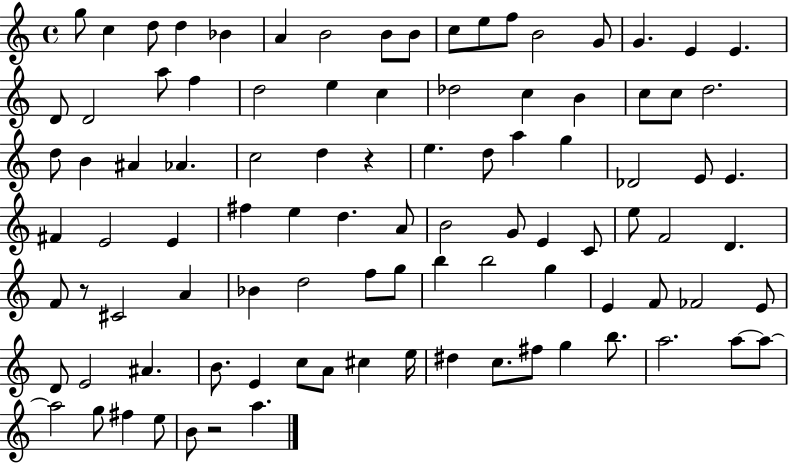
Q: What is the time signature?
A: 4/4